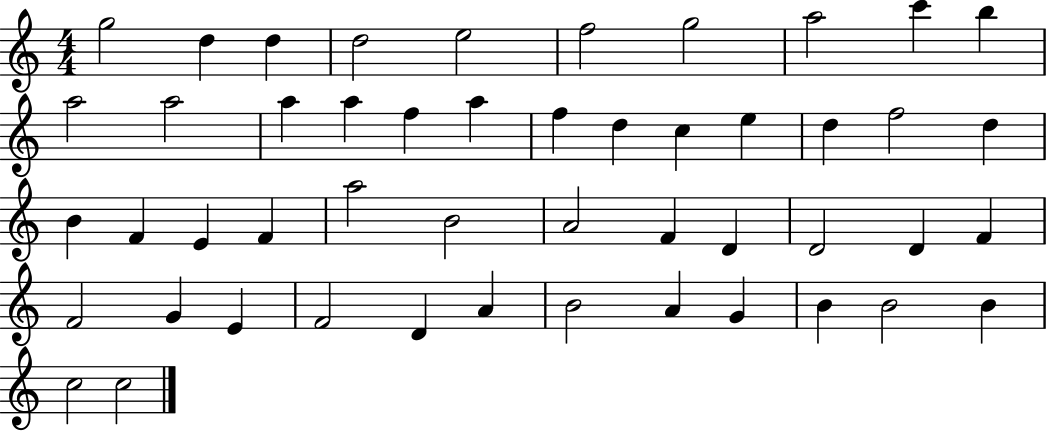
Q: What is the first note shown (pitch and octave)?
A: G5